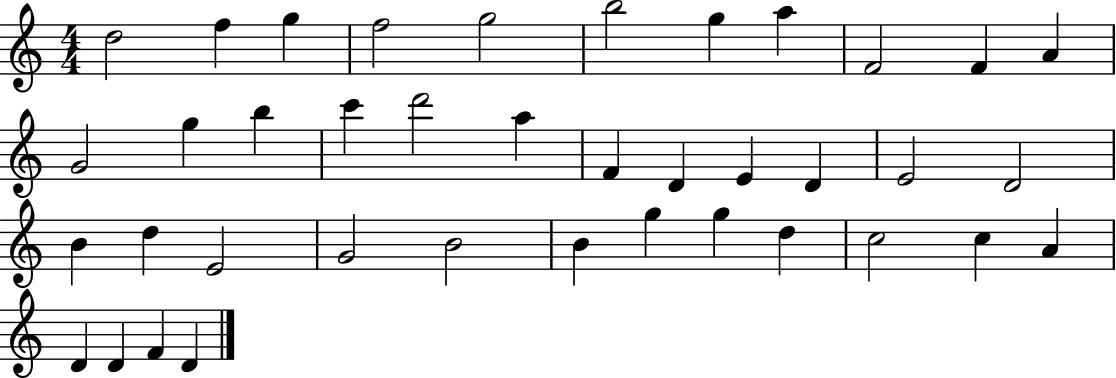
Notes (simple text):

D5/h F5/q G5/q F5/h G5/h B5/h G5/q A5/q F4/h F4/q A4/q G4/h G5/q B5/q C6/q D6/h A5/q F4/q D4/q E4/q D4/q E4/h D4/h B4/q D5/q E4/h G4/h B4/h B4/q G5/q G5/q D5/q C5/h C5/q A4/q D4/q D4/q F4/q D4/q